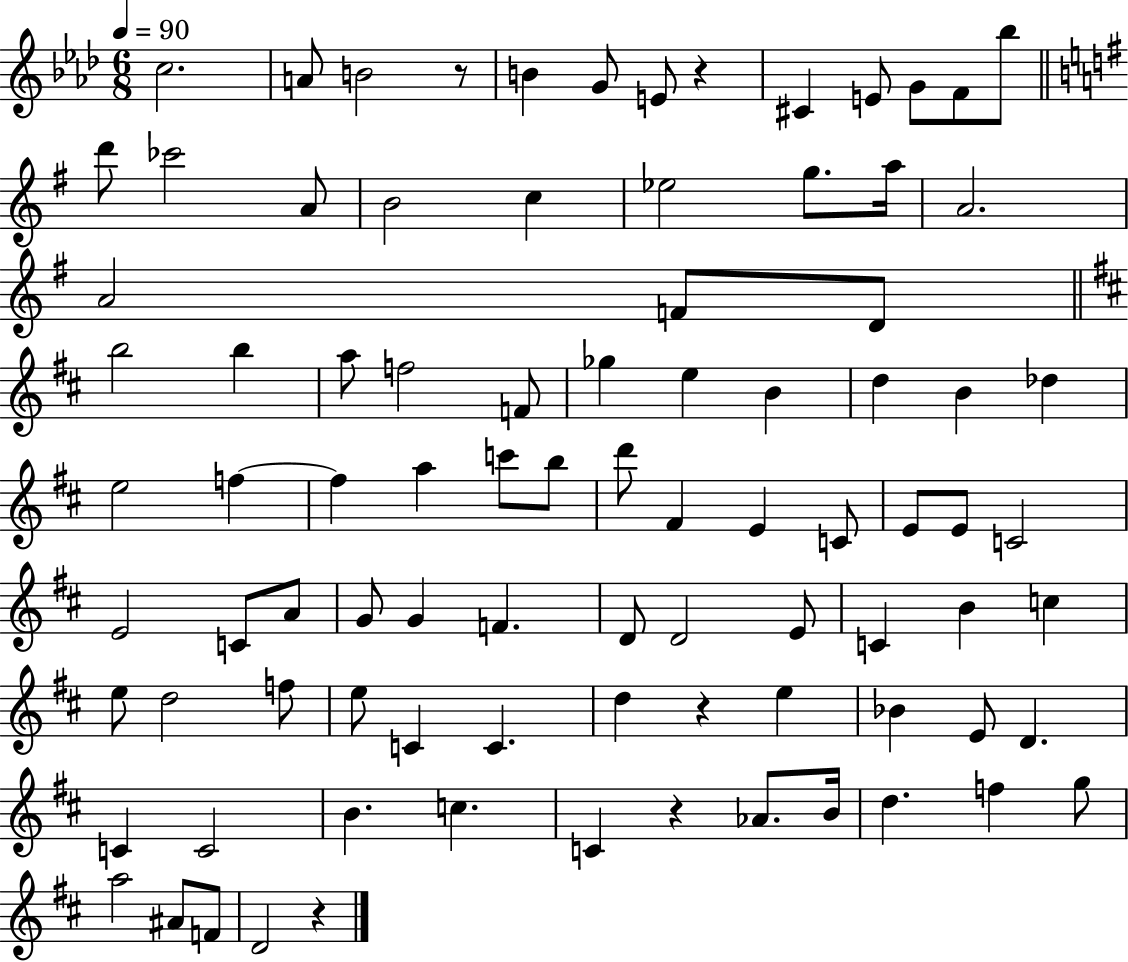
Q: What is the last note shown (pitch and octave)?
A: D4